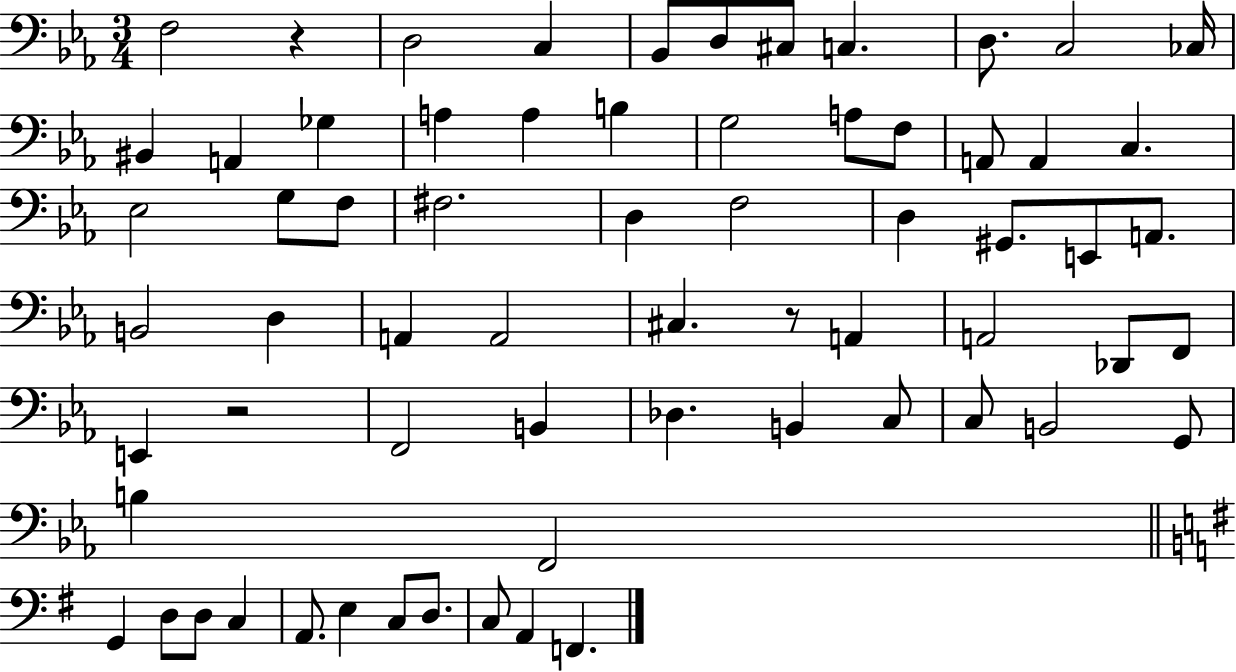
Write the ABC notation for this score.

X:1
T:
M:3/4
L:1/8
K:Eb clef=bass
F,4 z2 | D,4 C,2 | B,, D, ^C, =C,3 | D,3/2 C,4 _C,/2 |
^B,,2 =A,,2 _G,2 | =A,2 =A,2 =B,2 | G,4 =A, F, | =A,, =A,,2 C,3 |
E,4 G, F, | ^F,6 | D,2 F,4 | D,2 ^G,,3/2 =E,, =A,,3/2 |
=B,,4 D,2 | =A,,2 =A,,4 | ^C,3 z =A,,2 | =A,,4 _D,, F,, |
=E,,2 z4 | F,,4 =B,,2 | _D,3 =B,,2 C, | C, =B,,4 G,, |
=B,2 F,,4 ||
K:Em clef=bass
G,,2 D, D, C,2 | A,,3/2 E,2 C, D,3/2 | C, A,,2 =F,,3 |]